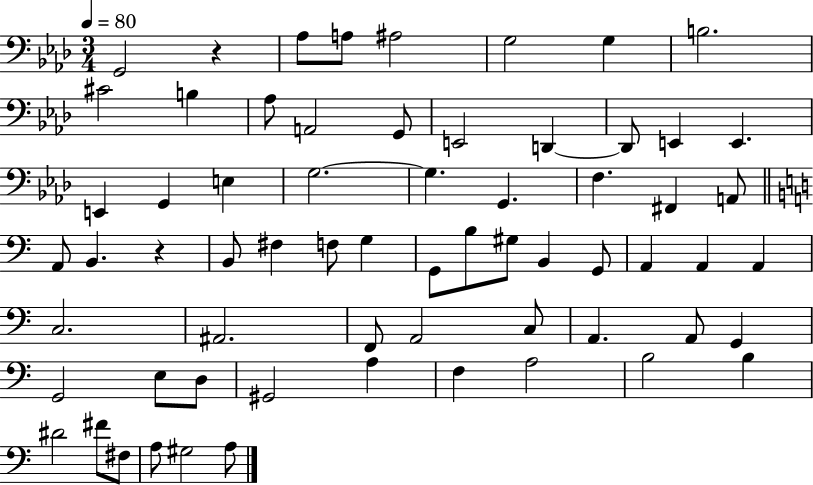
X:1
T:
M:3/4
L:1/8
Q:1/4=80
K:Ab clef=bass
G,,4 z2 | A, =A, ^A,4 | G,4 G,2 | =B,6 |
^C4 =B,2 | A, =A,,4 G,, | =E,,4 =D,,2- | =D,, =E,,2 =E,,3 |
=E,,2 G,,2 =E,2 | G,6- | G,3 G,,3 | F,3 ^F,,2 =A,, ||
K:C clef=bass
A,, B,,3 z2 | B,, ^F,2 =F, G,2 | G,, B, ^G, B,,2 =G,, | A,,2 A,,2 A,,2 |
C,6 | ^A,,6 | F,, A,,4 C, | A,,3 A,, G,,2 |
G,,4 E, D, | ^G,,4 A,2 | F,2 A,4 | B,4 B,2 |
^D4 ^F ^F, | A, ^G,4 A, |]